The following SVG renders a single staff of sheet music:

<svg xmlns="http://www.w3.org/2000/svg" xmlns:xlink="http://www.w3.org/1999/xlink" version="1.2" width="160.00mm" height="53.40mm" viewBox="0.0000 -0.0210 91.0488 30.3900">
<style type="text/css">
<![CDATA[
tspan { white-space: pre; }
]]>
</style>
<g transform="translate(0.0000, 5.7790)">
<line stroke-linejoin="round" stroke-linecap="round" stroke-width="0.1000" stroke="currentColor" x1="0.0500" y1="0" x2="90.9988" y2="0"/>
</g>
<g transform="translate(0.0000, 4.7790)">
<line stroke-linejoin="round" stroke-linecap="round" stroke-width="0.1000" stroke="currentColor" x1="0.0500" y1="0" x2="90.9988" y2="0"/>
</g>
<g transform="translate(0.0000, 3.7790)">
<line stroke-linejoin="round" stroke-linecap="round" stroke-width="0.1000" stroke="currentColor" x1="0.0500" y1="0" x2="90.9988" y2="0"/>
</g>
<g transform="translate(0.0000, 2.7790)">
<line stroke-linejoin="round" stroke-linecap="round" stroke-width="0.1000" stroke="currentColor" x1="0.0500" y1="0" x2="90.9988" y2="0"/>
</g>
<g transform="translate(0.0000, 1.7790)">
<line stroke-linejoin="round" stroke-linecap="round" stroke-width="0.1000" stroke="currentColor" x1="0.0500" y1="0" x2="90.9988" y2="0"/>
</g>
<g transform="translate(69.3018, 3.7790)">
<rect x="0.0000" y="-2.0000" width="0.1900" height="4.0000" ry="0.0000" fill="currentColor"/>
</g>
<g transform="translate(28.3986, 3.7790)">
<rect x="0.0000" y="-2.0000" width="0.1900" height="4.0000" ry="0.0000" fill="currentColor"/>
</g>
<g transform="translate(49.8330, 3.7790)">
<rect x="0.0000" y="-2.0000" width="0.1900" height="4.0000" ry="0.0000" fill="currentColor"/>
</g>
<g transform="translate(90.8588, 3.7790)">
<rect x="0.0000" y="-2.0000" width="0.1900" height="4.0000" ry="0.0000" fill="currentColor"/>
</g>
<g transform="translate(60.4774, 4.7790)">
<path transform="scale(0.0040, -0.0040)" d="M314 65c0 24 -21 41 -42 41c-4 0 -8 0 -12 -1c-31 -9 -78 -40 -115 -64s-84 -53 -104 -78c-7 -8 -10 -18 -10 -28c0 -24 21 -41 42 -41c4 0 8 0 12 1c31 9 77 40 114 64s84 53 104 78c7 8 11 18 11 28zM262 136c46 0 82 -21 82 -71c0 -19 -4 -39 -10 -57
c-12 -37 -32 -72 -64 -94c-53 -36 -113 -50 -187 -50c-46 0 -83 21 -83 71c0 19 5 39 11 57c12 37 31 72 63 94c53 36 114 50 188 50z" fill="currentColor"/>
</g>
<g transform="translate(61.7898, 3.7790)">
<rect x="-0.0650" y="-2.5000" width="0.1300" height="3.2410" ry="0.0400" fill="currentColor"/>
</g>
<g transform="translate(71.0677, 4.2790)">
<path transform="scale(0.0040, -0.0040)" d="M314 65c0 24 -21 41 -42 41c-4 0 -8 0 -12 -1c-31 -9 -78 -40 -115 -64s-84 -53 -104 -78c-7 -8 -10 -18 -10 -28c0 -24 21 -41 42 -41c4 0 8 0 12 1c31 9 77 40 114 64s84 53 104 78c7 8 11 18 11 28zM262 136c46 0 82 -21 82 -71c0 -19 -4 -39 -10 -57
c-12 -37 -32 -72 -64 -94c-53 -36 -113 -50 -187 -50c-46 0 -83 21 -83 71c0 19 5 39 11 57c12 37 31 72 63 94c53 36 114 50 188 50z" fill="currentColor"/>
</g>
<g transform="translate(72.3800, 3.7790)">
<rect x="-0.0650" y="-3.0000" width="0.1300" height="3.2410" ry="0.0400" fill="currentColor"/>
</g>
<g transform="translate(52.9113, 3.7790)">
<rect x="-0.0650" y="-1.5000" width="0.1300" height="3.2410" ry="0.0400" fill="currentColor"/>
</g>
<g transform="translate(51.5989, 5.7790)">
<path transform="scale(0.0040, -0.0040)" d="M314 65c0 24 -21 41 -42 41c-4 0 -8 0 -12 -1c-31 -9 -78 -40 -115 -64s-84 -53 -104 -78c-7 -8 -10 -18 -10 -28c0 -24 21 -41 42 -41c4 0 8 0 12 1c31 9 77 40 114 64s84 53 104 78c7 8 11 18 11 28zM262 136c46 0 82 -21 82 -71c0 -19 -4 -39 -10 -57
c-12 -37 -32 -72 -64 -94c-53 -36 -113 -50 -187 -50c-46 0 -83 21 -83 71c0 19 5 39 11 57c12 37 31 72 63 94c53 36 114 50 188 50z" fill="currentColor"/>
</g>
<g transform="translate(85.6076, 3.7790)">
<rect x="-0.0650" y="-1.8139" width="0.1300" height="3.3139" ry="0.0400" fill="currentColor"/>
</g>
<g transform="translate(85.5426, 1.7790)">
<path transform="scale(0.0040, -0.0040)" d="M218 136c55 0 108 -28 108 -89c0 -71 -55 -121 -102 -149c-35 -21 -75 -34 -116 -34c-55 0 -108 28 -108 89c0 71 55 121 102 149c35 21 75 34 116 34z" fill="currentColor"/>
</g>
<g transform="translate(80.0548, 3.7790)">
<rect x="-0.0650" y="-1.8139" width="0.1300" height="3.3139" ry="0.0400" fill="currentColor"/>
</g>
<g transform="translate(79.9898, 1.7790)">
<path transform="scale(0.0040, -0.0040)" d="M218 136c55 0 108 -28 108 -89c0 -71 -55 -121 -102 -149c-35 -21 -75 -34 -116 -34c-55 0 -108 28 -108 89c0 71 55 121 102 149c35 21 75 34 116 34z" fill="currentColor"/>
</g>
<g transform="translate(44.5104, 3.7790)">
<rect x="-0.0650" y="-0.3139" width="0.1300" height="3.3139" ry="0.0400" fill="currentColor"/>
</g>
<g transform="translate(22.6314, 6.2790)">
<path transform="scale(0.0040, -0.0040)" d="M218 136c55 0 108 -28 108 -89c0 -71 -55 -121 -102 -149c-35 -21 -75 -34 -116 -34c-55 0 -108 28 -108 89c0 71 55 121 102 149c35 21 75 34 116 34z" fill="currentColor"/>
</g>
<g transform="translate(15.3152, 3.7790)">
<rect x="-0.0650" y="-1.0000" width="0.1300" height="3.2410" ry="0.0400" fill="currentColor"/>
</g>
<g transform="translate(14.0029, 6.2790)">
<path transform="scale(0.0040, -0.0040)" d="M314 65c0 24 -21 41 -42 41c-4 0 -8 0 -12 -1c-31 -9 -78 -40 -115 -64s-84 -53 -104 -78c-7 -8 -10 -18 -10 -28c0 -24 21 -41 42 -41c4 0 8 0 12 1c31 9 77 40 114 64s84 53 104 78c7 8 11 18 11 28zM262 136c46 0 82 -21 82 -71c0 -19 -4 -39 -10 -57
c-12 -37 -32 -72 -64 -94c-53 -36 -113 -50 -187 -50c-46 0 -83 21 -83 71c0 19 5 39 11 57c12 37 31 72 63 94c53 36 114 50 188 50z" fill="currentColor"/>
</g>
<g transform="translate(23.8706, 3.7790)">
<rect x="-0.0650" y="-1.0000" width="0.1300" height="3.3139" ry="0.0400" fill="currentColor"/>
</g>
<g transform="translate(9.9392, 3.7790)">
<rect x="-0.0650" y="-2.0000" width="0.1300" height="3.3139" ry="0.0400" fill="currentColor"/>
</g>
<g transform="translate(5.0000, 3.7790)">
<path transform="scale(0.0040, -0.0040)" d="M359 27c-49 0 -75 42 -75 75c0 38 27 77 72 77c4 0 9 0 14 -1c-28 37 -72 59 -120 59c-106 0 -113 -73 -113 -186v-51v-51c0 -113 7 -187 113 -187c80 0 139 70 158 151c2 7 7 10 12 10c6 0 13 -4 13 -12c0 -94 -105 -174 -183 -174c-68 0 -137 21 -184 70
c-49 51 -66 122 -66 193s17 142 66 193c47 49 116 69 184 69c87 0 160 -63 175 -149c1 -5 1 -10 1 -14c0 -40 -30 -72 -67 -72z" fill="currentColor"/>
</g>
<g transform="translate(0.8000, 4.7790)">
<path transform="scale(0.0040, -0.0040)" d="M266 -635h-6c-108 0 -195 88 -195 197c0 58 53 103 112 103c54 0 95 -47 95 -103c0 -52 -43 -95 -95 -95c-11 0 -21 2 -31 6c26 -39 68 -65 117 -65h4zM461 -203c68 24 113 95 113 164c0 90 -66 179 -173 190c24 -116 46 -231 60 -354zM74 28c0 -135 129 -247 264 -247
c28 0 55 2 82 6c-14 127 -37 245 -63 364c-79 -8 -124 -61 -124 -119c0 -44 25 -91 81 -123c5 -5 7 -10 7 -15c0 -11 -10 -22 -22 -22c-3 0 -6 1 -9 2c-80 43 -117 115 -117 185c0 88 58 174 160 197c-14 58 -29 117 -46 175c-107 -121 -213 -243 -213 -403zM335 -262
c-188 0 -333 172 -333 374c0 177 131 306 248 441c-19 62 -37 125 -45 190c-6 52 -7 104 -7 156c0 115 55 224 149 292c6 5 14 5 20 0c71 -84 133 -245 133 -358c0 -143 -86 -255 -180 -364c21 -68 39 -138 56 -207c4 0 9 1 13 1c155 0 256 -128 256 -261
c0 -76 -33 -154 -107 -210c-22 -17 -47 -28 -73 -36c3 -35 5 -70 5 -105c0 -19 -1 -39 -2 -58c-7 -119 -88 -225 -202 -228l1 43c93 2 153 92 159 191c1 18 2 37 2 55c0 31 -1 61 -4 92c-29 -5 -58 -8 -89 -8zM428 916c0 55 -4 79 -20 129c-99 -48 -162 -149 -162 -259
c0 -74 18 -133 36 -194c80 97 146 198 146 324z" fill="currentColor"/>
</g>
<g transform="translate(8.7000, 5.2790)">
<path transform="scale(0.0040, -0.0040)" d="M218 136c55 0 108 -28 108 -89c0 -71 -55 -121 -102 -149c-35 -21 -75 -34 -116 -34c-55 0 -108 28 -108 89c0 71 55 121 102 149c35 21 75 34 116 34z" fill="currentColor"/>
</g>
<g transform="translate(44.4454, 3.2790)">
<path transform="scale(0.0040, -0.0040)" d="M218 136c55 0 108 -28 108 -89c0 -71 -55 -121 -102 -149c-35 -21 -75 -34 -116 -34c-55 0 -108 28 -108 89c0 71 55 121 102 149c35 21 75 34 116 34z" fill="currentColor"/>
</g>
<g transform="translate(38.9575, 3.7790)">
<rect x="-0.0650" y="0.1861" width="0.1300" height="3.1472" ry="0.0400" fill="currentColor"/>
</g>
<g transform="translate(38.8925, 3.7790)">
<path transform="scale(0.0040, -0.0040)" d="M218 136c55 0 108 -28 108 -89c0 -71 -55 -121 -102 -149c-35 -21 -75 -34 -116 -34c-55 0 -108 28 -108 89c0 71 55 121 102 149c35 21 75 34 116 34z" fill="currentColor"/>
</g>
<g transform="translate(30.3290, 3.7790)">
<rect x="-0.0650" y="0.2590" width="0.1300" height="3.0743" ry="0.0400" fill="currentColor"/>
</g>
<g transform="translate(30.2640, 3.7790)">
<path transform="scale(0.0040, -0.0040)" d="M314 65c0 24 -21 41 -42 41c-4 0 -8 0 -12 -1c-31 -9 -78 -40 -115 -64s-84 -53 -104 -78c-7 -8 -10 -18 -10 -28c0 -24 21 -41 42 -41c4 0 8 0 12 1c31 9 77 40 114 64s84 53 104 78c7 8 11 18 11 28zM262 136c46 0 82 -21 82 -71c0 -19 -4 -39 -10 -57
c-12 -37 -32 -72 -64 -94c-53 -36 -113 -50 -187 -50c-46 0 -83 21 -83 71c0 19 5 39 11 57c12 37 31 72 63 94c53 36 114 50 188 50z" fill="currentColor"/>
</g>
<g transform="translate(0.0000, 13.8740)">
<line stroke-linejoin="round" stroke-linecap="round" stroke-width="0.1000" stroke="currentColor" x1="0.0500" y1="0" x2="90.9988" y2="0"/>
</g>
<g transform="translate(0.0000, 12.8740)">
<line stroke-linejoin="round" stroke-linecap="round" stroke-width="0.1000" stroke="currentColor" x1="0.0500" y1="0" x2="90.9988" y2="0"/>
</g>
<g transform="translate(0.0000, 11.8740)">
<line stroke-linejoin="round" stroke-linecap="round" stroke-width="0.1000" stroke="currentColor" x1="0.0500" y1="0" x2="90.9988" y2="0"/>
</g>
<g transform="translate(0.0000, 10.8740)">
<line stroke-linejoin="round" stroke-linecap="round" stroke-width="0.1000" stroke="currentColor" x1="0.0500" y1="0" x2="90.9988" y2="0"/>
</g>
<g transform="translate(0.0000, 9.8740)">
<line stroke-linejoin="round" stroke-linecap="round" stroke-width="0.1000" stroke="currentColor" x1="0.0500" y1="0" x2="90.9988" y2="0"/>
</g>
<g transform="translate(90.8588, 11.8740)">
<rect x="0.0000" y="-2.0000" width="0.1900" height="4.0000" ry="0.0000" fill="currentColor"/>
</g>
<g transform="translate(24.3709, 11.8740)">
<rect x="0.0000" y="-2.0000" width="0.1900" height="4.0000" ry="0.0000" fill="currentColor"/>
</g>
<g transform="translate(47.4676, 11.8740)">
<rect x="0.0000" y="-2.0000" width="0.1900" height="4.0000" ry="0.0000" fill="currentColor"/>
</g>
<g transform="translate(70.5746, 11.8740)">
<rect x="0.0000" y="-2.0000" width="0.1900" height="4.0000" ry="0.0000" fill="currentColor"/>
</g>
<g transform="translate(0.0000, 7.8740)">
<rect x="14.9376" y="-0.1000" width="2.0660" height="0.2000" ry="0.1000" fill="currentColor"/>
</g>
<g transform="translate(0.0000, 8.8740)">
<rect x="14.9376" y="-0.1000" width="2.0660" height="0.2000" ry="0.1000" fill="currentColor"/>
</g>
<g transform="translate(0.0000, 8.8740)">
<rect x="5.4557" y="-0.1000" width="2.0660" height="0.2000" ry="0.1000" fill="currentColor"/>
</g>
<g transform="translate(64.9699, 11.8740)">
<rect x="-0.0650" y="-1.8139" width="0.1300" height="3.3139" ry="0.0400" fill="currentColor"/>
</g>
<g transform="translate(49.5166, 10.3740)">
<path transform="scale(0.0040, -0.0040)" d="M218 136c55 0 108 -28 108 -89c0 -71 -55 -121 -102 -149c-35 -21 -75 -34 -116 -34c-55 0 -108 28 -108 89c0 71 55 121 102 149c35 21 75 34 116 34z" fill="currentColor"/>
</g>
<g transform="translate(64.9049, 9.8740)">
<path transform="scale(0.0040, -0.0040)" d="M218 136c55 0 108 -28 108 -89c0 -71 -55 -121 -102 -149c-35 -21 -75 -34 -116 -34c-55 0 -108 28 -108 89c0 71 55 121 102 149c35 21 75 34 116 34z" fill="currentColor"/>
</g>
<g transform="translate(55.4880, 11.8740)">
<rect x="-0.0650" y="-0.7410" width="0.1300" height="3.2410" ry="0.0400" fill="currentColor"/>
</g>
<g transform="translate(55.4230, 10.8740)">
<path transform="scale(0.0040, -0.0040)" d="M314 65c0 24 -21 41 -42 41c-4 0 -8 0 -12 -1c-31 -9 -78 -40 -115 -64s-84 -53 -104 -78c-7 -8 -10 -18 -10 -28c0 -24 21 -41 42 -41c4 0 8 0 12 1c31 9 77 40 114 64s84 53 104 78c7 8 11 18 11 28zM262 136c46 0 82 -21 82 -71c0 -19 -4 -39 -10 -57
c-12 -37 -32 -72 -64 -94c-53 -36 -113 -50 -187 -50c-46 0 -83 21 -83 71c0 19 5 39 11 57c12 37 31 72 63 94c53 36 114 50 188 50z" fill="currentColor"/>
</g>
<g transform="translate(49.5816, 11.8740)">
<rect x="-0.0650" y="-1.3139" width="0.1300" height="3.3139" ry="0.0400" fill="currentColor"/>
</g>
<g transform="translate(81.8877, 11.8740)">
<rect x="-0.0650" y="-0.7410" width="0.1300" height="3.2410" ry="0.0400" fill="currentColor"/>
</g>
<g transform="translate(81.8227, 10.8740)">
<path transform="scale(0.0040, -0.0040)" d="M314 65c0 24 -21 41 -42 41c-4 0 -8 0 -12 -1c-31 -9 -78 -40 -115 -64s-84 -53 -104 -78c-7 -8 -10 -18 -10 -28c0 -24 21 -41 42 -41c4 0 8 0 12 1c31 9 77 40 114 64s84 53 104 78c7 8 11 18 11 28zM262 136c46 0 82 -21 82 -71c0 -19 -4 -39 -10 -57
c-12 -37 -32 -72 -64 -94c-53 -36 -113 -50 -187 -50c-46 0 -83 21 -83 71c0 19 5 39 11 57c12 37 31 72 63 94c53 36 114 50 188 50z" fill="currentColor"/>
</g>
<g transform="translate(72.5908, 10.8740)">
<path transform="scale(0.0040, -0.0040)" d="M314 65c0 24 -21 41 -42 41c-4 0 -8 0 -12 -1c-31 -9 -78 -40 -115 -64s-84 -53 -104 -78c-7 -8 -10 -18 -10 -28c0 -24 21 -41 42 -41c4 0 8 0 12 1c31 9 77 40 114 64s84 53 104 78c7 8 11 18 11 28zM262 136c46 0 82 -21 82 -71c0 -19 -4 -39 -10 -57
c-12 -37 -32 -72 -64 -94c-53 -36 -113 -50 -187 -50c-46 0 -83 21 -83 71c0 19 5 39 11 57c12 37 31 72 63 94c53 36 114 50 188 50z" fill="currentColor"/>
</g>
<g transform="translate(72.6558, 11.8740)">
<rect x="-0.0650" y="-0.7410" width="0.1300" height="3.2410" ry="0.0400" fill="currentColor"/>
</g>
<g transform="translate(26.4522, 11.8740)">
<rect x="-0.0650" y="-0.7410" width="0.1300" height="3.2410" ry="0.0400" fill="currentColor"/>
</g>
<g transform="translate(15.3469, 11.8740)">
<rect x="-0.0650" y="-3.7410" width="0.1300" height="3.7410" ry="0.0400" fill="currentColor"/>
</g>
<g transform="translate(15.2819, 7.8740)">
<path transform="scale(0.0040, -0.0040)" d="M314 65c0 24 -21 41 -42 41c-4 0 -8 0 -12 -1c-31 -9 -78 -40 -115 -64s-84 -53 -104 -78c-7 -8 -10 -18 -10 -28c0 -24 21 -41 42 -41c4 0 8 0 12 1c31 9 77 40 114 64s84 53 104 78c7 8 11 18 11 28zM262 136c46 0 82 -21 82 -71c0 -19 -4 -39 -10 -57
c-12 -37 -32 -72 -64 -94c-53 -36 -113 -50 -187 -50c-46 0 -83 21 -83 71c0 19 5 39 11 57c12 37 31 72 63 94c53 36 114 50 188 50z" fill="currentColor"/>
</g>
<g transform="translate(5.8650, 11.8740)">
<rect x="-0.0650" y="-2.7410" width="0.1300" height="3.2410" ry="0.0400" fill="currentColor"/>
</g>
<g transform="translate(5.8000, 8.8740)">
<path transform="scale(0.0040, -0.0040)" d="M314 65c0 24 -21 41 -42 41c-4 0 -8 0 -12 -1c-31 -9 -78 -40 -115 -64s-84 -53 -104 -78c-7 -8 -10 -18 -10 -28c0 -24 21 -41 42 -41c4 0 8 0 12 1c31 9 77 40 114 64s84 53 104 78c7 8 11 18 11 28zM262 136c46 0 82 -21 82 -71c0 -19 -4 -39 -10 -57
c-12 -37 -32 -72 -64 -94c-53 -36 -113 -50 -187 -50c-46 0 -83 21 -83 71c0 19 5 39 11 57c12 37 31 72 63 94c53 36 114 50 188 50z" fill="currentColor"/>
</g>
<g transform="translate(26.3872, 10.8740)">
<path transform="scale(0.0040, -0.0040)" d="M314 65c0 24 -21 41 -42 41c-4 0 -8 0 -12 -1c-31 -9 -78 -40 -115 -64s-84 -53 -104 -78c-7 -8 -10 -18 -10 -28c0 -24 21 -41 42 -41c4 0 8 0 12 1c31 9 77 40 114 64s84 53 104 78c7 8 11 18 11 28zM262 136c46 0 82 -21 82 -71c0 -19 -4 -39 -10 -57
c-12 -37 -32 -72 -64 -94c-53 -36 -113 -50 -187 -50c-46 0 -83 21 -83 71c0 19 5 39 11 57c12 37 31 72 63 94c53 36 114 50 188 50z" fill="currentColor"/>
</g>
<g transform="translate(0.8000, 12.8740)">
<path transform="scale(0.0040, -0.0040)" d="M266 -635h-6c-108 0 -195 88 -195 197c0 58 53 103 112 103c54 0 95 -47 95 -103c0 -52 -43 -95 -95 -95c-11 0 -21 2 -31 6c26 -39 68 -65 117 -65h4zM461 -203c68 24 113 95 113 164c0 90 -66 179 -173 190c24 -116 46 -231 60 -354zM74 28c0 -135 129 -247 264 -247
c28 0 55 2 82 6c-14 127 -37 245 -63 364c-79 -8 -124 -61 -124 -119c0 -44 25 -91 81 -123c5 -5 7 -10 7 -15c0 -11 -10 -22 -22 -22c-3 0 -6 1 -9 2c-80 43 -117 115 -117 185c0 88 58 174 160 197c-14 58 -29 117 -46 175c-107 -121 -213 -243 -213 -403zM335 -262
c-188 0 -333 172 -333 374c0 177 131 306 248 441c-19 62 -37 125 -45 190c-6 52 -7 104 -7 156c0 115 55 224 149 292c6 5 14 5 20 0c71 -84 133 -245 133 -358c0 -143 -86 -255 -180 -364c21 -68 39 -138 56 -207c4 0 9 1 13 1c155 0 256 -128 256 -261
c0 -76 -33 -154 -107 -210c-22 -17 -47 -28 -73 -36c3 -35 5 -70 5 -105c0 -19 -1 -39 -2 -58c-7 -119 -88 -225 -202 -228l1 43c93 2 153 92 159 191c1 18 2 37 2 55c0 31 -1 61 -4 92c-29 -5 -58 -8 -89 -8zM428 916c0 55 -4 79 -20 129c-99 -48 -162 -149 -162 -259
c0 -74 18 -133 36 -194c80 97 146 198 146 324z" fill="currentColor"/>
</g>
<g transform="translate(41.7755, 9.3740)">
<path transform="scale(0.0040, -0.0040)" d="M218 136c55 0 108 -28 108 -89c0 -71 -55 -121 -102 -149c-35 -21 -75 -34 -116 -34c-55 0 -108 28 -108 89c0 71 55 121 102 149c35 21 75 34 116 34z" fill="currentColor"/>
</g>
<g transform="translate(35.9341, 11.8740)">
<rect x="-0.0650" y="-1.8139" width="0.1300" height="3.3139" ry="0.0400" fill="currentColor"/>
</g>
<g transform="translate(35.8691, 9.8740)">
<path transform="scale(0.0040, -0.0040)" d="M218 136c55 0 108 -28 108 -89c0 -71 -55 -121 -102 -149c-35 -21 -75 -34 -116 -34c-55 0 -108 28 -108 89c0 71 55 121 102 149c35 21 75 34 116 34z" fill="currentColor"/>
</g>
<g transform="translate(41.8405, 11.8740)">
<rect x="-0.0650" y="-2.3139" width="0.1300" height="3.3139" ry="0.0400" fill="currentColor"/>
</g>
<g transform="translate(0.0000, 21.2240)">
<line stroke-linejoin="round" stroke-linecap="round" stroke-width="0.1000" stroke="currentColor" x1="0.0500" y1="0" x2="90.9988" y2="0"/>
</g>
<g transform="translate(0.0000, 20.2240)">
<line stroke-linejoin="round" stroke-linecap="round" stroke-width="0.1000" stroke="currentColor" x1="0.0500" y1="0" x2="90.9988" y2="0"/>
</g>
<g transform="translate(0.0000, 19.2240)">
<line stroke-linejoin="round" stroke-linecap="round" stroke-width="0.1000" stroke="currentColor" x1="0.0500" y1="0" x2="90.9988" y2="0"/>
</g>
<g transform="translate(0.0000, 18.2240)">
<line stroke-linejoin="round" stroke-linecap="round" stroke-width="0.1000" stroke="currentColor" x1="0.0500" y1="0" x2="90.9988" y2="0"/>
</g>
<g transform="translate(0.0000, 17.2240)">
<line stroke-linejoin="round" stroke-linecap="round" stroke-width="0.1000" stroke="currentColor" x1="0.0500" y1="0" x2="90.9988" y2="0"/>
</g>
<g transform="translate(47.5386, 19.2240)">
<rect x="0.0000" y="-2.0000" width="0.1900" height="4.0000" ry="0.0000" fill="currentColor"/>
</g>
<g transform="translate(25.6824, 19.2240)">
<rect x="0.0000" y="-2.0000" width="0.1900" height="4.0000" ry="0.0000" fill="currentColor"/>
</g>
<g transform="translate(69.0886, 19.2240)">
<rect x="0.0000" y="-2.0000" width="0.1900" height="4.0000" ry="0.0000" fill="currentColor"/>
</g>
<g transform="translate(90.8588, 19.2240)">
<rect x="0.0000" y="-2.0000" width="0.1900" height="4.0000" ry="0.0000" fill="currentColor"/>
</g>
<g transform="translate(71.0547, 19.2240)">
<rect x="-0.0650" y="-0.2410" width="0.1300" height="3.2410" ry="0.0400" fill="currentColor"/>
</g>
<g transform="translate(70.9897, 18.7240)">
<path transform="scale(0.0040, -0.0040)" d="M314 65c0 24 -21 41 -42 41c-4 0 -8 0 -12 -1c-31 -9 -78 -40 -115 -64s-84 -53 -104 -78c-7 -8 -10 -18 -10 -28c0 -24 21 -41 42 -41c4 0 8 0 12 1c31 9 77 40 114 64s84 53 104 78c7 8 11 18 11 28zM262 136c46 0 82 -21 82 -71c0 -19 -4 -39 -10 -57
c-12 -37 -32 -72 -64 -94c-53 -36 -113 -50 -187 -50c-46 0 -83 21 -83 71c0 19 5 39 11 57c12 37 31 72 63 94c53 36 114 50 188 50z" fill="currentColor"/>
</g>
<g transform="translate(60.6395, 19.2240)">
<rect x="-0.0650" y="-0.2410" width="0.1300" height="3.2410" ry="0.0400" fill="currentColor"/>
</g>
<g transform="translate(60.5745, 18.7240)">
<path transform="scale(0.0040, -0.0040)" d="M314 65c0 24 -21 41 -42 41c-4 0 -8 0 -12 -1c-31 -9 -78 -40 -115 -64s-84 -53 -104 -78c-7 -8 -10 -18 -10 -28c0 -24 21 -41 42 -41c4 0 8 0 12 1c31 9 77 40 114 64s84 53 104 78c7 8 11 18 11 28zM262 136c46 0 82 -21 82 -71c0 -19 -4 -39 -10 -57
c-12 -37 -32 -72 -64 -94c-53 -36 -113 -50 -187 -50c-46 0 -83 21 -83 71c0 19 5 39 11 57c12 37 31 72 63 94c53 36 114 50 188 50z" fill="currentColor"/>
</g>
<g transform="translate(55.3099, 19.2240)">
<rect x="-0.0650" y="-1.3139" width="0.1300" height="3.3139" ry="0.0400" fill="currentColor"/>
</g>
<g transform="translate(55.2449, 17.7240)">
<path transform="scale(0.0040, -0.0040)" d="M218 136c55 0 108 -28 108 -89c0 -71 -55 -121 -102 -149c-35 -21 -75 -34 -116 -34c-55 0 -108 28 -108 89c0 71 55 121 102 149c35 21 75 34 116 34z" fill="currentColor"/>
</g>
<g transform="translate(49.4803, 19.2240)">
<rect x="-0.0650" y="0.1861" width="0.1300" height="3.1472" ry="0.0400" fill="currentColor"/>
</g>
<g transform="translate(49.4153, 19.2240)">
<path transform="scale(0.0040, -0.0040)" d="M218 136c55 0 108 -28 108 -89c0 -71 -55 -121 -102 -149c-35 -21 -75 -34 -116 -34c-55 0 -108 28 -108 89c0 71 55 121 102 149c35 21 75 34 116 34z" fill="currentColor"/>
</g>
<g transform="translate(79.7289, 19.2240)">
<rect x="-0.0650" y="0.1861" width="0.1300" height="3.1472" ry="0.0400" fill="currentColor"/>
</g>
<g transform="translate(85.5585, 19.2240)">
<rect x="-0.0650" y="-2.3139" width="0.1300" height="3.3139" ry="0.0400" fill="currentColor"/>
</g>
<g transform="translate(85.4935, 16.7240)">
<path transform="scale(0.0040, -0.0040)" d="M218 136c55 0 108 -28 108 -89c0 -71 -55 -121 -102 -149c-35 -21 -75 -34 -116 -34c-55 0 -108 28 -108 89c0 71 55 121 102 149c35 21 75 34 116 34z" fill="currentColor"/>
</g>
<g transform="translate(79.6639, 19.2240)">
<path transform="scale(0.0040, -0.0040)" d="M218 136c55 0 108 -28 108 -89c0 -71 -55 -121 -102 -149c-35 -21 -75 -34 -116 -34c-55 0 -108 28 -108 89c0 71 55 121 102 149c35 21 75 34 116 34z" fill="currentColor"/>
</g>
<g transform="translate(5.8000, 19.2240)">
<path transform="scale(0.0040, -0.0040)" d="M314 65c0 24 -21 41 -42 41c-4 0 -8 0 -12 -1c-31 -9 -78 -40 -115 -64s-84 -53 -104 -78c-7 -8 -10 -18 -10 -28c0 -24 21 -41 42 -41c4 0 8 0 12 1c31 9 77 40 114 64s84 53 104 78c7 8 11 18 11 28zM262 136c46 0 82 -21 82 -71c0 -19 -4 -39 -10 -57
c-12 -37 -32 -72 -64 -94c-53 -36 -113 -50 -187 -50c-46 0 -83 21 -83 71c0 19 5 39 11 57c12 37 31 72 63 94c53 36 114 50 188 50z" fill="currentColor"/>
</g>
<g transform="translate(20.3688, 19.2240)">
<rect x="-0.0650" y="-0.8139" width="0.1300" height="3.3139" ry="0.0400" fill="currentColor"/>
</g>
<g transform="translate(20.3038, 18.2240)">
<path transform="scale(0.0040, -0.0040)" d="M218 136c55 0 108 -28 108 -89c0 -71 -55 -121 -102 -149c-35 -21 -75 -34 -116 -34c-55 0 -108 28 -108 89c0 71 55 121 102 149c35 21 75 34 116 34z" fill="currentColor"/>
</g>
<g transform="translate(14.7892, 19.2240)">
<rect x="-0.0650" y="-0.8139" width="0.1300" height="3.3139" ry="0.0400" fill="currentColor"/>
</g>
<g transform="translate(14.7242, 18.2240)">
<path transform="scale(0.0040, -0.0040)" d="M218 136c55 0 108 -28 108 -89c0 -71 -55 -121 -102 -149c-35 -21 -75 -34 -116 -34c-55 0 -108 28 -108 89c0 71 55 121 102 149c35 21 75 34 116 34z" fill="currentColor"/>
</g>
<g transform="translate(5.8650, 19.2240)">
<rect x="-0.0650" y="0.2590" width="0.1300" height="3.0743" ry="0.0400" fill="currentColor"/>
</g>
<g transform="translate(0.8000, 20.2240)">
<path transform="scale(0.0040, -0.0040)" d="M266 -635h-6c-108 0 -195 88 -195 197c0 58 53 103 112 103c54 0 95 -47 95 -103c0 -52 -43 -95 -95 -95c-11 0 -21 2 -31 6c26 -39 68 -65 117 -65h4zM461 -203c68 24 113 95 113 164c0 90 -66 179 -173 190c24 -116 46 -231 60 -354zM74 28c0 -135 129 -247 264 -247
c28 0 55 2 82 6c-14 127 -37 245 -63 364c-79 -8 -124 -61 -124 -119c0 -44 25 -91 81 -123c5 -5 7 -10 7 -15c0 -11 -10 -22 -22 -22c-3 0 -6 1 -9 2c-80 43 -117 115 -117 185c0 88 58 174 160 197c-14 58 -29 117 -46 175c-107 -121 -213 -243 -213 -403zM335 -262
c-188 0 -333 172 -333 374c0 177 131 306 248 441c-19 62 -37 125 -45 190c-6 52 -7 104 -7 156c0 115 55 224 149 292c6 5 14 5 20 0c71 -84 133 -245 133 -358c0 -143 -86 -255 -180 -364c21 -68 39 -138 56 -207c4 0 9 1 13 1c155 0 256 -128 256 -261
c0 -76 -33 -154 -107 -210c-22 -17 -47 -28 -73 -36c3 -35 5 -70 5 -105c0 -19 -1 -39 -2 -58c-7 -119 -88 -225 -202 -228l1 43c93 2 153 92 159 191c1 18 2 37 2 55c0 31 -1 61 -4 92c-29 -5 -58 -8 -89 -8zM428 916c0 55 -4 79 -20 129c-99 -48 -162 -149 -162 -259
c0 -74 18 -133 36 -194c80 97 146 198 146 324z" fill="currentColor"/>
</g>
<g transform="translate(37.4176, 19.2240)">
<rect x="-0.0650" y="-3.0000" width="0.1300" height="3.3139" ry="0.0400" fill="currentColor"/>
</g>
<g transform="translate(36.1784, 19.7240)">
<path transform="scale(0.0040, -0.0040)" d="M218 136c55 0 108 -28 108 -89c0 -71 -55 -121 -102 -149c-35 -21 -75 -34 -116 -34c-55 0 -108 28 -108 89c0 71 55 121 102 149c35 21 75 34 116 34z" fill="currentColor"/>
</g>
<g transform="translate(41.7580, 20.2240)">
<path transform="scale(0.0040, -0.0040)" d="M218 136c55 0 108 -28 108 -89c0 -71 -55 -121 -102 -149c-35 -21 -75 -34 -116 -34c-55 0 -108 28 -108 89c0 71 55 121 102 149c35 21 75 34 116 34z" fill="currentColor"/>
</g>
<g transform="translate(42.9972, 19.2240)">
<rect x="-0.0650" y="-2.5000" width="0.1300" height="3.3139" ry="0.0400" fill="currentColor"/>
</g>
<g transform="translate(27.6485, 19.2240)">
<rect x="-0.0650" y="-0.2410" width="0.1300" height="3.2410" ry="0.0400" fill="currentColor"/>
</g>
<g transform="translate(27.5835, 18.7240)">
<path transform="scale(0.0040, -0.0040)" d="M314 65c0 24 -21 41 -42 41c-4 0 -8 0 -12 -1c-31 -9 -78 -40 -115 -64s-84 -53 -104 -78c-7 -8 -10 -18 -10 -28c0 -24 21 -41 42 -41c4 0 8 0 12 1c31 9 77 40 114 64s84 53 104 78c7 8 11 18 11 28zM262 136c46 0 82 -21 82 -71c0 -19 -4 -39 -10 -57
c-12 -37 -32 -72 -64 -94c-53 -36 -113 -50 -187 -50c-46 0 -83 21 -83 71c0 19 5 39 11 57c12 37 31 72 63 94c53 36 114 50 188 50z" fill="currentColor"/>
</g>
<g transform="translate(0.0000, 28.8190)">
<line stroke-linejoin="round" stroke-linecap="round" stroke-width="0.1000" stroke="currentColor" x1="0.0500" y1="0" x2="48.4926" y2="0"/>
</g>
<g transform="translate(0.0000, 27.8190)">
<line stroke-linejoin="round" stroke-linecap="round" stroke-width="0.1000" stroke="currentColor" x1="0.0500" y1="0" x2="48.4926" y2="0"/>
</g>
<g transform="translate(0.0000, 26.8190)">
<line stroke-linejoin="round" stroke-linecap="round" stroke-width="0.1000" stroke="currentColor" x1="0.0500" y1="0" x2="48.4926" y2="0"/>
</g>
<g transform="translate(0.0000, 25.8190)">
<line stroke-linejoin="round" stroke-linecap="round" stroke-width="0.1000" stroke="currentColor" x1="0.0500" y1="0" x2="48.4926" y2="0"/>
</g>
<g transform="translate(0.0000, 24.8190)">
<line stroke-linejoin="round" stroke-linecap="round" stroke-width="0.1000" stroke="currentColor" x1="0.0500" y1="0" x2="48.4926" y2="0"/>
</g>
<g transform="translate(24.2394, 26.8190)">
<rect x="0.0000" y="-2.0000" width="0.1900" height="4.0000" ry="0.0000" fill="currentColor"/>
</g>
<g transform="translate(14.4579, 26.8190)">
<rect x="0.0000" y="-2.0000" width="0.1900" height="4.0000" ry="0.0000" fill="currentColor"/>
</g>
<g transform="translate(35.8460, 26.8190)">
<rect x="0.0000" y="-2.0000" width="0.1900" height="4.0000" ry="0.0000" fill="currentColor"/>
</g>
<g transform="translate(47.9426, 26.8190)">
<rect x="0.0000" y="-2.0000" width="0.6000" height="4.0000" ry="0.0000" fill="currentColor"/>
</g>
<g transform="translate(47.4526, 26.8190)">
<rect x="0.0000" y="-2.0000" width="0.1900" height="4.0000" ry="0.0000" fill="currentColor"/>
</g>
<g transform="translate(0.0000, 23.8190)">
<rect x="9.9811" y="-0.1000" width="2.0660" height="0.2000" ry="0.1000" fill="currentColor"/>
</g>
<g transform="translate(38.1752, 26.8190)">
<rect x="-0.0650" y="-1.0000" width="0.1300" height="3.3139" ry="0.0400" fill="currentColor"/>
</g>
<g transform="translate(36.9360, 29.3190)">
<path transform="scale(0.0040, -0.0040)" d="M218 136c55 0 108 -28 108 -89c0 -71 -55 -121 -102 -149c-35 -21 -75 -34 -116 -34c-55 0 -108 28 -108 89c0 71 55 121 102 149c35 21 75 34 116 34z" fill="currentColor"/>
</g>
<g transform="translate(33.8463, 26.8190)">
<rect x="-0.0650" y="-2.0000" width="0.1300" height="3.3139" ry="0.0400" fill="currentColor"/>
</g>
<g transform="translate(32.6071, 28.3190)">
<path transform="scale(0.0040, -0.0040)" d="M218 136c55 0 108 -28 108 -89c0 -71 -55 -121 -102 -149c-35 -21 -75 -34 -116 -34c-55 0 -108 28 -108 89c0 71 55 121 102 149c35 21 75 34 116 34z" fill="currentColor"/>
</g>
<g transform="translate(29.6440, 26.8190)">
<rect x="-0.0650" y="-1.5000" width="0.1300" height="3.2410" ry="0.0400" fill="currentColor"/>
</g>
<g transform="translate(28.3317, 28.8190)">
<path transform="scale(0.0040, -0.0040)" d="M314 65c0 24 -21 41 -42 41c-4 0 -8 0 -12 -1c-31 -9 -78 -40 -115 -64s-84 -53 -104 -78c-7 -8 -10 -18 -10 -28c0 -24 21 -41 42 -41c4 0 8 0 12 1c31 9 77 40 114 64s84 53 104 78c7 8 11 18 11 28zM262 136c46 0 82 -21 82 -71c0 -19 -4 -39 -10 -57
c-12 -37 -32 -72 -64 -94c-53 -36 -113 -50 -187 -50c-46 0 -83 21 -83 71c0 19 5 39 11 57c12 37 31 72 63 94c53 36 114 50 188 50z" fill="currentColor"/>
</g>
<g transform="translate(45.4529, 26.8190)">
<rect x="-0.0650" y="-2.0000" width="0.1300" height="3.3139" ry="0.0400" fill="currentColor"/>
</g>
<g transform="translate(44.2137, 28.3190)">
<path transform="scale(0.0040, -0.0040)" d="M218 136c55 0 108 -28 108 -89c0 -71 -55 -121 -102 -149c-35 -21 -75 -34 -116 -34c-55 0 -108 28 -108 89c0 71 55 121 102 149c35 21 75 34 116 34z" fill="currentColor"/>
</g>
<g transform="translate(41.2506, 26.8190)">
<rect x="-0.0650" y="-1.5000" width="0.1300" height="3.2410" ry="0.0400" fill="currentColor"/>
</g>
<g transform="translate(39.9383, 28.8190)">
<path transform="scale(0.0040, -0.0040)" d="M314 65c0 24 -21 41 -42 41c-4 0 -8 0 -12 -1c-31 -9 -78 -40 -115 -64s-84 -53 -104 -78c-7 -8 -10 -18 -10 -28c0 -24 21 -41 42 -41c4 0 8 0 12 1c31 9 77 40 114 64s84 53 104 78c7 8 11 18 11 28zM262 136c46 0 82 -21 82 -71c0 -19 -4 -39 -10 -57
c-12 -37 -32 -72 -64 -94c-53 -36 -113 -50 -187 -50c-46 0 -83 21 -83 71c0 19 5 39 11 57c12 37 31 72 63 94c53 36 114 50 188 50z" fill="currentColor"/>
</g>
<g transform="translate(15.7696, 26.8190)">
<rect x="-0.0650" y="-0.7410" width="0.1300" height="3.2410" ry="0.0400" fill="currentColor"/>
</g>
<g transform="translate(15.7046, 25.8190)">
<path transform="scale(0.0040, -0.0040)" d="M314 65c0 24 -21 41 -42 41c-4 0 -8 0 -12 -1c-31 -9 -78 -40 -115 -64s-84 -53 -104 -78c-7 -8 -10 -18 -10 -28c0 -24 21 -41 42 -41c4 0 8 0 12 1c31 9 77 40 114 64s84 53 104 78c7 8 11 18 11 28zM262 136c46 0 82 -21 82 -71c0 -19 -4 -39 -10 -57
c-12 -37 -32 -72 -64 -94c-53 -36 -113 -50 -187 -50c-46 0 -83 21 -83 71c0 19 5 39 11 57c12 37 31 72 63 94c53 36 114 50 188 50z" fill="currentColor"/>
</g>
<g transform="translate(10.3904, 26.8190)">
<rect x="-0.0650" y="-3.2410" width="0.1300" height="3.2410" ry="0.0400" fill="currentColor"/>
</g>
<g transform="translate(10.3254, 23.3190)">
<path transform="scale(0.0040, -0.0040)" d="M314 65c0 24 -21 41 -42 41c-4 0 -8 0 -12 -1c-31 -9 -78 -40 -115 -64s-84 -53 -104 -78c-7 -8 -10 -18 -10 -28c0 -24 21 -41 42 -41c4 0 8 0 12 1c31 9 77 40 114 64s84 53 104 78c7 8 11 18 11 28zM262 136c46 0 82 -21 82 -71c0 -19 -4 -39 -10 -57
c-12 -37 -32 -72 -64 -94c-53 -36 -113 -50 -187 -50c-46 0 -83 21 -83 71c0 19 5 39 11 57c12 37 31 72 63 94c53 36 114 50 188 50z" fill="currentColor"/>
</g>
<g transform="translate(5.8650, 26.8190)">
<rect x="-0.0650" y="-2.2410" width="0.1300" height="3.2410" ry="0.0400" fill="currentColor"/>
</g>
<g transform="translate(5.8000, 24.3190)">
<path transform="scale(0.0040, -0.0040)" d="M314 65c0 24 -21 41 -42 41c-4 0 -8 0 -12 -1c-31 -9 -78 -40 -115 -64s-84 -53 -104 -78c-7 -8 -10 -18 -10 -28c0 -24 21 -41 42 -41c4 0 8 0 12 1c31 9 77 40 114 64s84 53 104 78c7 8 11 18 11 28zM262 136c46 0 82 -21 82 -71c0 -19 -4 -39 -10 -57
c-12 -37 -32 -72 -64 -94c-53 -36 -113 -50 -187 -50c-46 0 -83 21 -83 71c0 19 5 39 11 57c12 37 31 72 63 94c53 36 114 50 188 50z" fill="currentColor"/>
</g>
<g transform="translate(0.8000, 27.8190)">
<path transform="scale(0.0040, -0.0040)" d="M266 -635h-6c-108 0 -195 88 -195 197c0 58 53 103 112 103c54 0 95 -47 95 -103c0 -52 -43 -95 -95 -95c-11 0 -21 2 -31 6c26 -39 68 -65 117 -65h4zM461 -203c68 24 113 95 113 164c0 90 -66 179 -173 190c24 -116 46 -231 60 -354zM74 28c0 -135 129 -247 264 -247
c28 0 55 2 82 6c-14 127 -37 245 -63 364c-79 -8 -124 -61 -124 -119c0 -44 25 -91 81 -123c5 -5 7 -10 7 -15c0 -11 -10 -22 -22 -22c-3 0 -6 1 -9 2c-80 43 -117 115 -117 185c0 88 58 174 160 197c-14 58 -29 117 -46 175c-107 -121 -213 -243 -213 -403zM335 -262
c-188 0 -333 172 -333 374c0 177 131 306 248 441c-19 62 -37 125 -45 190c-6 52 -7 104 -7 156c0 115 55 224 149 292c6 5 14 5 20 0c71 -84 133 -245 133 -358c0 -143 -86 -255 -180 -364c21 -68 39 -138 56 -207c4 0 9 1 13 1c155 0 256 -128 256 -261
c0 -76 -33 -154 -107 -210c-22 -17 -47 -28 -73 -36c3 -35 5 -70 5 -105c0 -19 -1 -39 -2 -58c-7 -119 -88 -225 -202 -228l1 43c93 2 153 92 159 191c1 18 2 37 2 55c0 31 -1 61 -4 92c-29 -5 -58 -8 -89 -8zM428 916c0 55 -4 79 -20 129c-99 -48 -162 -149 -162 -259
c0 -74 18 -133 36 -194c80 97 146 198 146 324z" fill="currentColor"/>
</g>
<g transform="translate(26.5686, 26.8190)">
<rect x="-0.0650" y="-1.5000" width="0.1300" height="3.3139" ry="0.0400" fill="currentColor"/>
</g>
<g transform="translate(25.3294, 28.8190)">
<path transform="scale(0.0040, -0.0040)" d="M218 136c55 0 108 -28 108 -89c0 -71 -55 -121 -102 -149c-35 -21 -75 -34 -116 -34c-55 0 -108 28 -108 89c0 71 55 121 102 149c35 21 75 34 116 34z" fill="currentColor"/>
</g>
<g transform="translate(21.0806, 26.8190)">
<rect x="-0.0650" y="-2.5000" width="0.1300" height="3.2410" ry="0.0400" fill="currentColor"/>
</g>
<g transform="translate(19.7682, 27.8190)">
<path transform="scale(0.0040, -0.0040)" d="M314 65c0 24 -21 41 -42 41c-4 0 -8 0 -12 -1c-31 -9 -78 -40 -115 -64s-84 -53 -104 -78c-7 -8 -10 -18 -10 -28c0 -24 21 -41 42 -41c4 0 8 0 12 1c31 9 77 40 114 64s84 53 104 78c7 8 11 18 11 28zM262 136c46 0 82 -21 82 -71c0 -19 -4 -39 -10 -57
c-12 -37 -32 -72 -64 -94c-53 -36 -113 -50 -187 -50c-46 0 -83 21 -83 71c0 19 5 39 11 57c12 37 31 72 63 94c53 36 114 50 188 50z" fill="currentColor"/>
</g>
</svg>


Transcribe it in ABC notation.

X:1
T:
M:C
L:1/8
K:C
F2 D4 D2 | B4 B2 c2 | E4 G4 | A4 f2 f2 |
a4 c'4 | d4 f2 g2 | e2 d4 f2 | d4 d4 |
B4 d2 d2 | c4 A2 G2 | B2 e2 c4 | c4 B2 g2 |
g4 b4 | d4 G4 | E2 E4 F2 | D2 E4 F2 |]